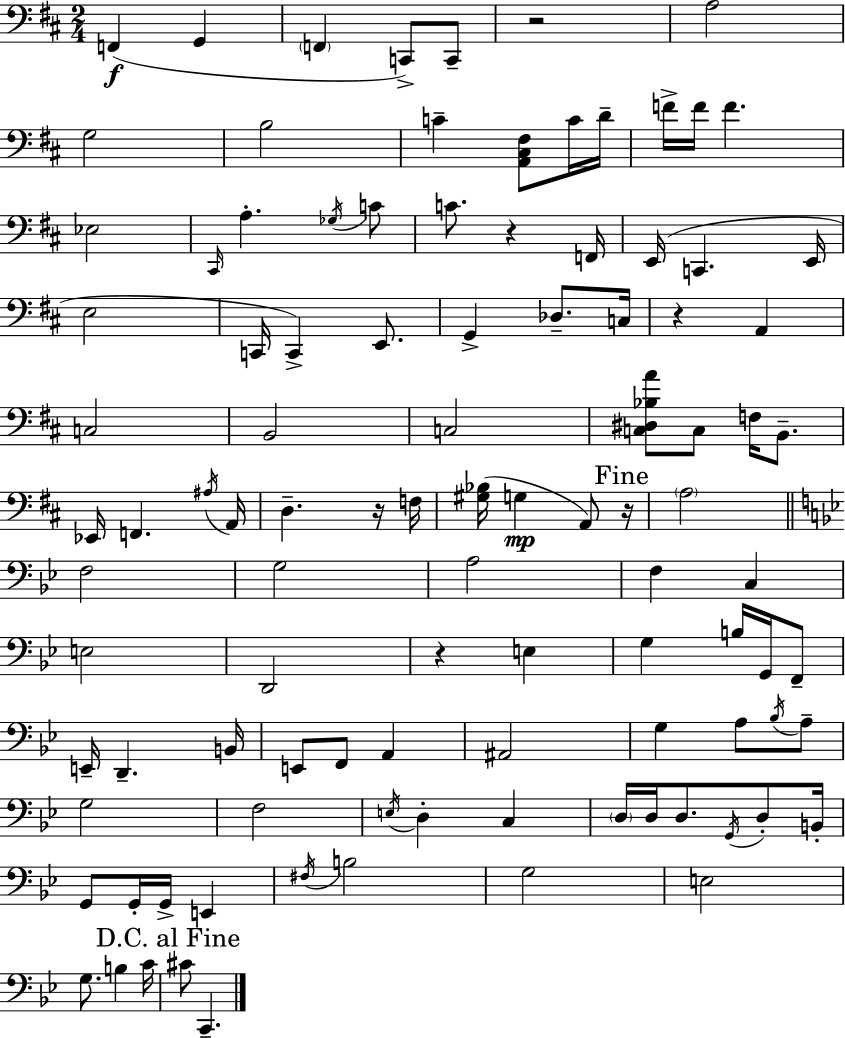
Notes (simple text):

F2/q G2/q F2/q C2/e C2/e R/h A3/h G3/h B3/h C4/q [A2,C#3,F#3]/e C4/s D4/s F4/s F4/s F4/q. Eb3/h {C#2/s} A3/q. {Gb3/s} C4/e C4/e. R/q F2/s E2/s C2/q. E2/s E3/h C2/s C2/q E2/e. G2/q Db3/e. C3/s R/q A2/q C3/h B2/h C3/h [C3,D#3,Bb3,A4]/e C3/e F3/s B2/e. Eb2/s F2/q. {A#3/s} A2/s D3/q. R/s F3/s [G#3,Bb3]/s G3/q A2/e R/s A3/h F3/h G3/h A3/h F3/q C3/q E3/h D2/h R/q E3/q G3/q B3/s G2/s F2/e E2/s D2/q. B2/s E2/e F2/e A2/q A#2/h G3/q A3/e {Bb3/s} A3/e G3/h F3/h {E3/s} D3/q C3/q D3/s D3/s D3/e. {G2/s} D3/e B2/s G2/e G2/s G2/s E2/q {F#3/s} B3/h G3/h E3/h G3/e. B3/q C4/s C#4/e C2/q.